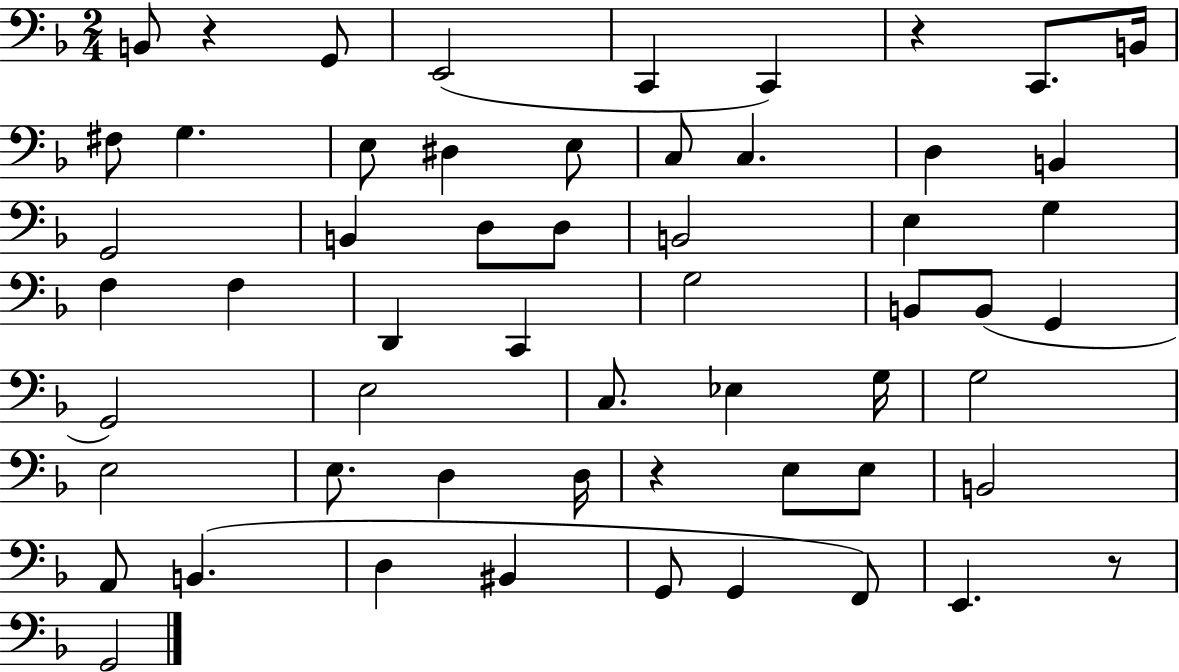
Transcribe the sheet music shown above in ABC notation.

X:1
T:
M:2/4
L:1/8
K:F clef=bass
=B,, z2 G,, | (E,,4 | C,,2 C,,2) | z2 C,,3/2 =B,,/2 |
^F, G,3 | E, ^D,2 E, | C, C,3 | D,2 =B,,2 |
G,,4 | =B,,2 D, D, | =B,,4 | E,2 G,2 |
F,2 F,2 | D,,2 C,,2 | G,4 | =B,, (=B,, G,,2 |
G,,4) | E,4 | C,3/2 _E,2 G,/2 | G,4 |
E,4 | E,3/2 D,2 D,/2 | z2 E, E, | =B,,4 |
A,, (=B,,3 | D,2 ^B,,2 | G,, G,,2 F,,) | E,,3 z |
G,,4 |]